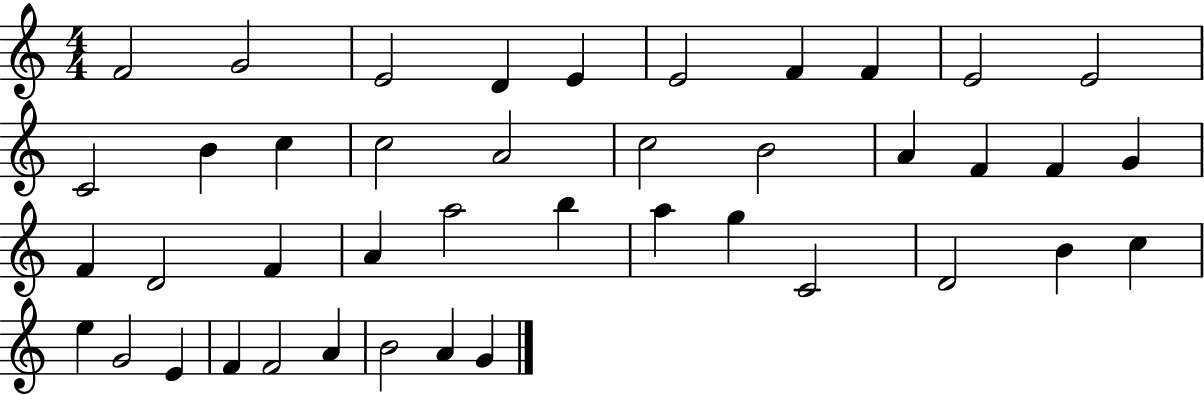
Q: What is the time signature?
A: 4/4